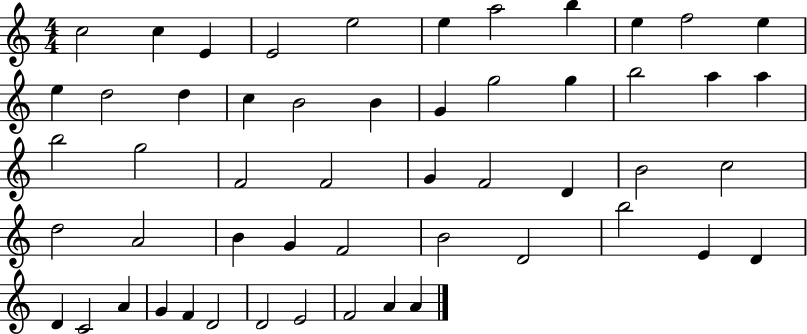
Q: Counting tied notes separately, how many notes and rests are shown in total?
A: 53